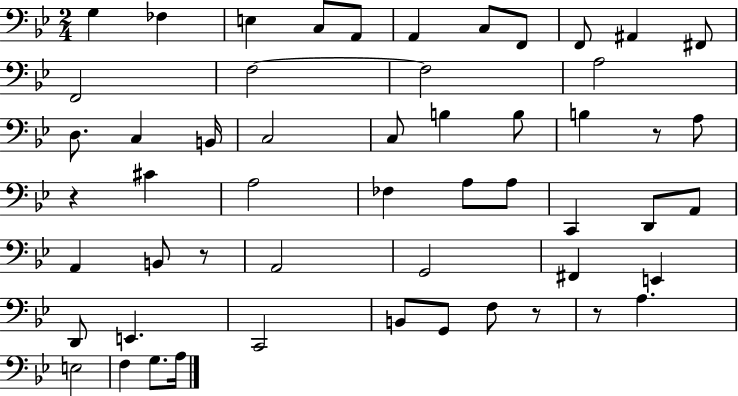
X:1
T:
M:2/4
L:1/8
K:Bb clef=bass
G,2 _F,2 | =E,2 C, A,, | A,,2 C, F,, | F,, ^A,,2 ^F,, |
F,,4 | F,4- | F,4 | A,4 |
D,3/2 C,2 =B,,/2 | C,4 | C, =B,2 =B, | =B,2 z A, |
z2 ^C2 | A,4 | _F,2 A, A, | C,,2 D,, A,, |
A,,2 =B,, z | A,,4 | G,,4 | ^F,,2 =E,,2 |
D,, =E,,3 | C,,4 | =B,, G,, F, z | z A,3 |
=E,4 | F,2 G,3/2 A,/2 |]